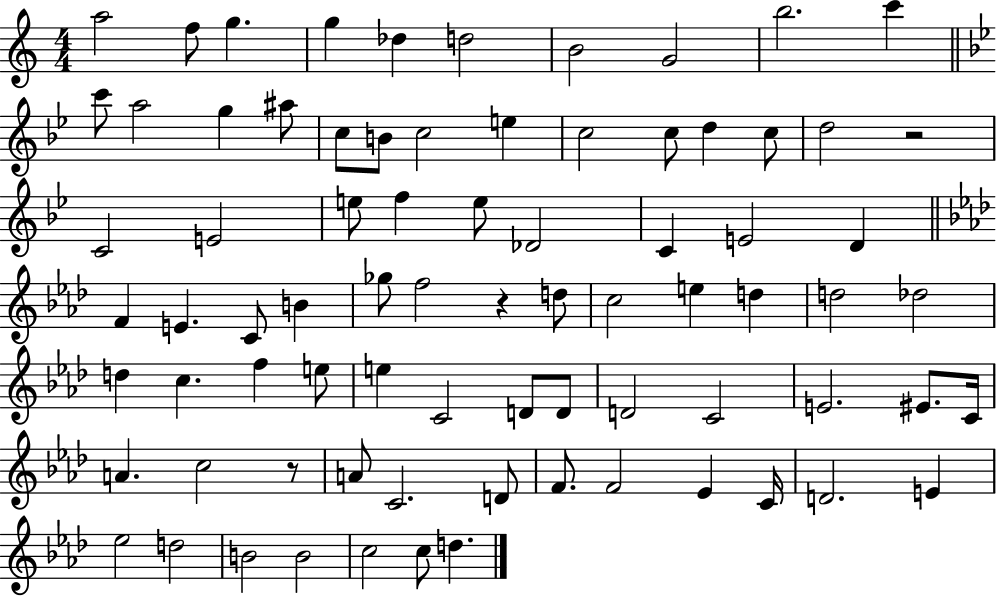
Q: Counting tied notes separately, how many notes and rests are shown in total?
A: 78